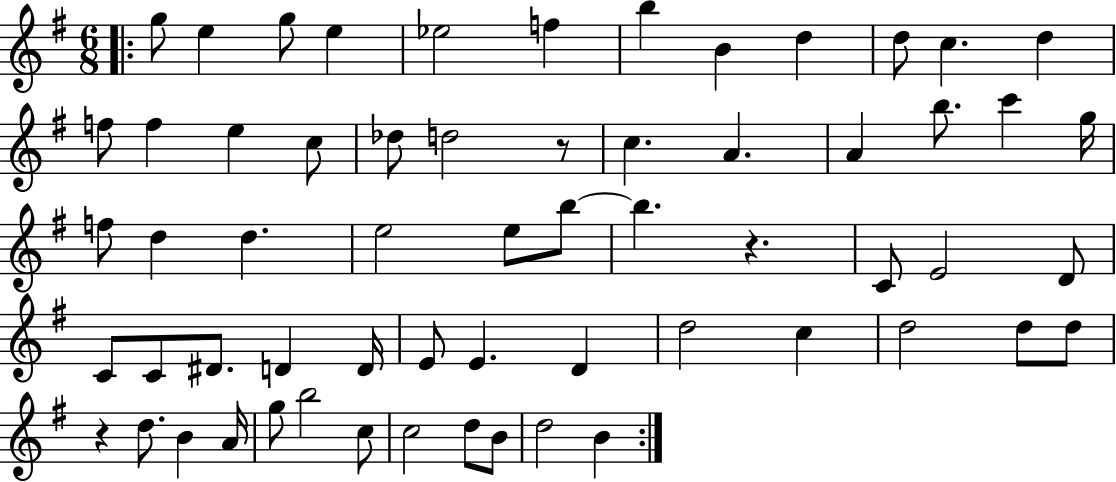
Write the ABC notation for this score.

X:1
T:
M:6/8
L:1/8
K:G
|: g e2 g e2 | _e4 =f2 | b2 B2 d2 | d c3 d2 |
=f =f2 e2 c | _d =d4 z | c3 A3 | A2 b3/2 c'2 g/2 |
=f d2 d3 | e4 e b- | b3 z3 | C E4 D |
C C ^D3/2 =D2 =D/2 | E E3 D2 | d4 c2 | d4 d d |
z2 d3/2 B2 A/2 | g b4 c | c4 d B | d4 B2 :|